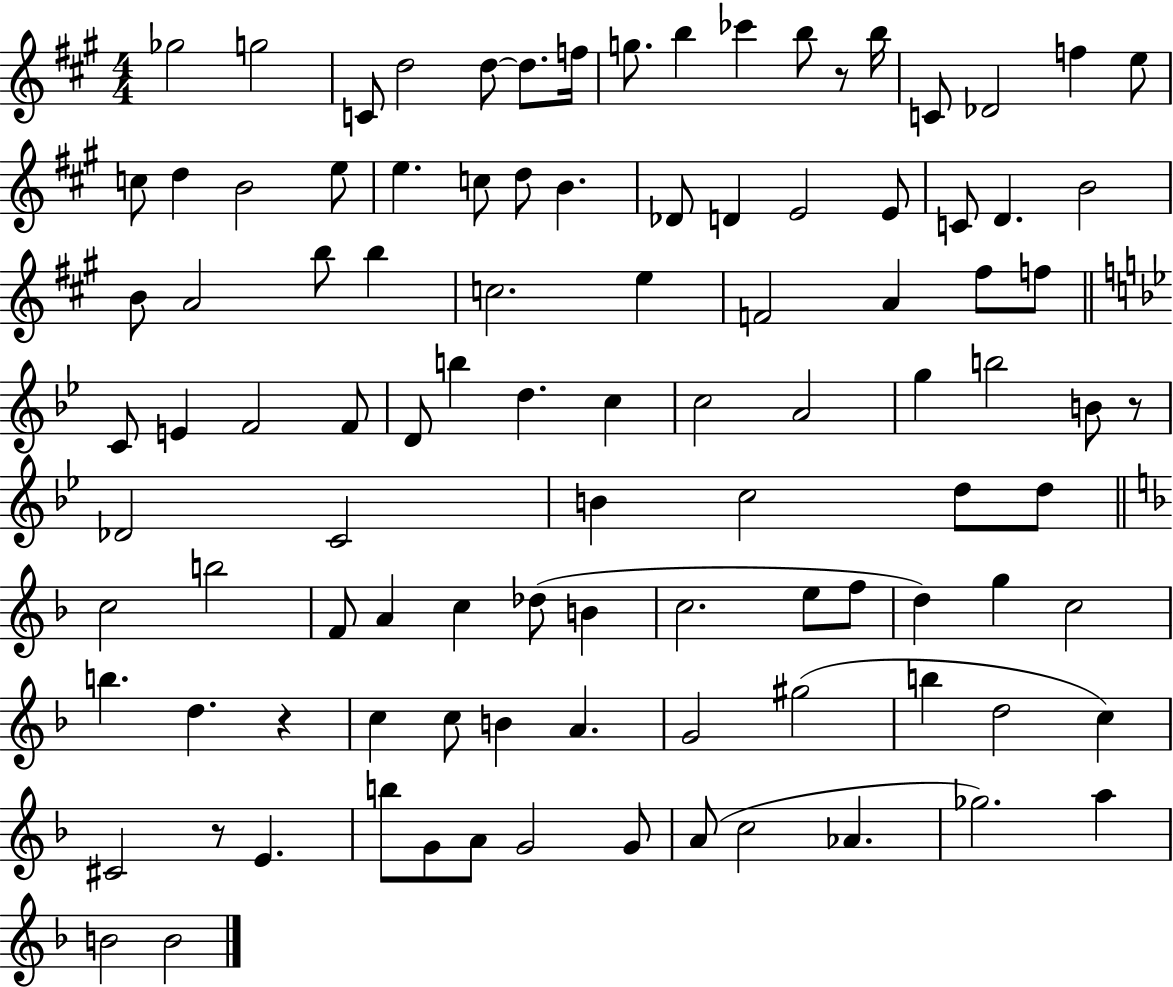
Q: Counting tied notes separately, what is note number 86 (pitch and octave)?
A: E4